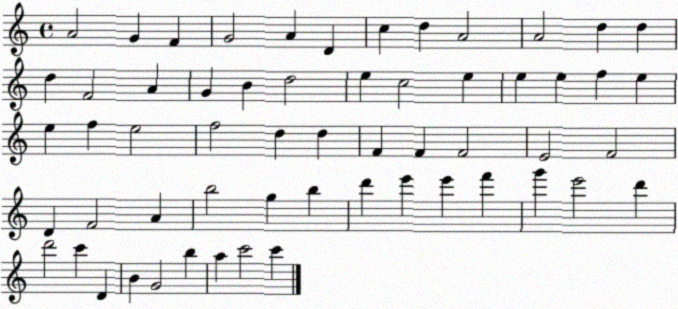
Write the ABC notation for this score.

X:1
T:
M:C
L:1/8
K:C
A4 G2 F2 | G4 A2 D2 | c2 d2 A4 | A4 d2 d2 |
d2 F4 A2 | G2 B2 d4 | e2 c4 e2 | e2 e2 f2 e2 |
e2 f2 e4 | f4 d2 d2 | F2 F2 F4 | E4 F4 |
D2 F4 A2 | b4 g2 b2 | d'2 e'2 e'2 f'2 | g'2 e'4 d'2 |
d'4 c'2 D2 | B2 G4 b2 | a2 c'4 c'2 |]